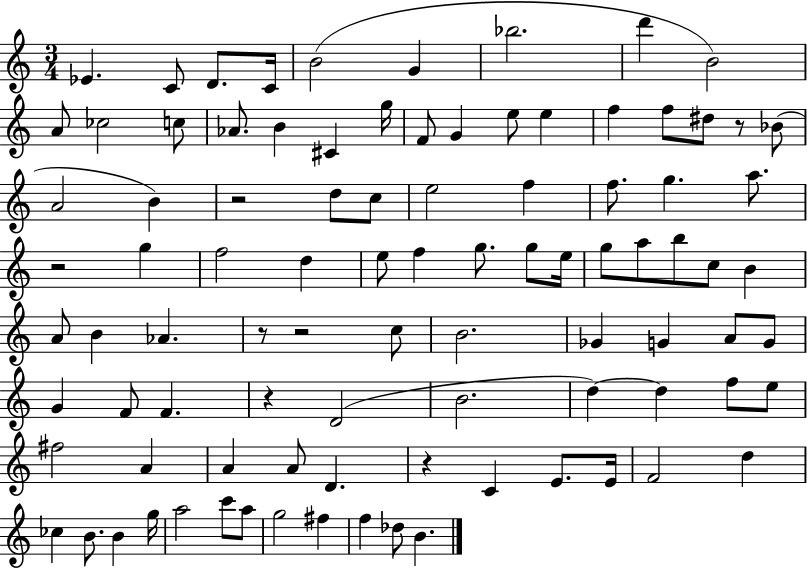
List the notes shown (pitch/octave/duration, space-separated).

Eb4/q. C4/e D4/e. C4/s B4/h G4/q Bb5/h. D6/q B4/h A4/e Cb5/h C5/e Ab4/e. B4/q C#4/q G5/s F4/e G4/q E5/e E5/q F5/q F5/e D#5/e R/e Bb4/e A4/h B4/q R/h D5/e C5/e E5/h F5/q F5/e. G5/q. A5/e. R/h G5/q F5/h D5/q E5/e F5/q G5/e. G5/e E5/s G5/e A5/e B5/e C5/e B4/q A4/e B4/q Ab4/q. R/e R/h C5/e B4/h. Gb4/q G4/q A4/e G4/e G4/q F4/e F4/q. R/q D4/h B4/h. D5/q D5/q F5/e E5/e F#5/h A4/q A4/q A4/e D4/q. R/q C4/q E4/e. E4/s F4/h D5/q Cb5/q B4/e. B4/q G5/s A5/h C6/e A5/e G5/h F#5/q F5/q Db5/e B4/q.